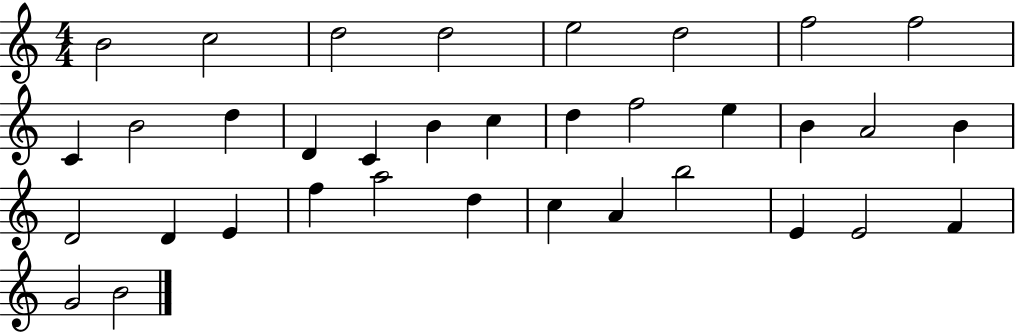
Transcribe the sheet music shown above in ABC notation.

X:1
T:
M:4/4
L:1/8
K:C
B4 c4 | d4 d4 | e4 d4 | f4 f4 |
C2 B4 d2 | D2 C2 B2 c2 | d2 f4 e2 | B2 A4 B2 |
D4 D2 E2 | f2 a4 d2 | c2 A2 b4 | E2 E4 F2 |
G4 B4 |]